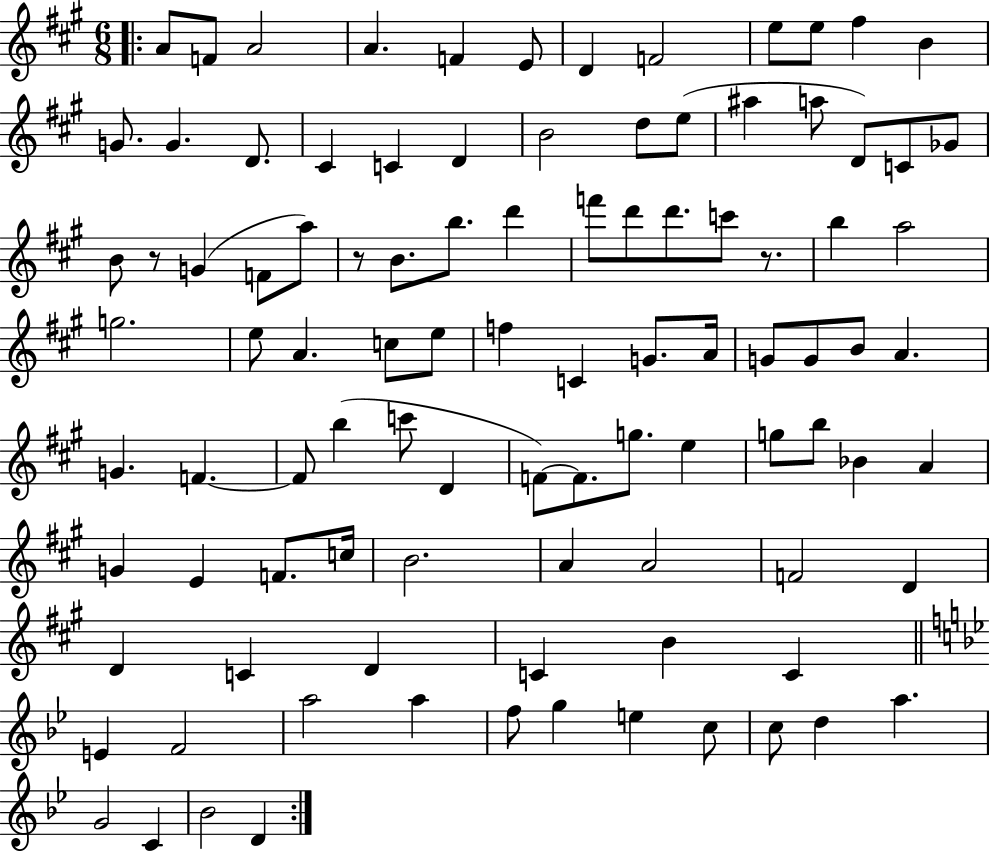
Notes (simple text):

A4/e F4/e A4/h A4/q. F4/q E4/e D4/q F4/h E5/e E5/e F#5/q B4/q G4/e. G4/q. D4/e. C#4/q C4/q D4/q B4/h D5/e E5/e A#5/q A5/e D4/e C4/e Gb4/e B4/e R/e G4/q F4/e A5/e R/e B4/e. B5/e. D6/q F6/e D6/e D6/e. C6/e R/e. B5/q A5/h G5/h. E5/e A4/q. C5/e E5/e F5/q C4/q G4/e. A4/s G4/e G4/e B4/e A4/q. G4/q. F4/q. F4/e B5/q C6/e D4/q F4/e F4/e. G5/e. E5/q G5/e B5/e Bb4/q A4/q G4/q E4/q F4/e. C5/s B4/h. A4/q A4/h F4/h D4/q D4/q C4/q D4/q C4/q B4/q C4/q E4/q F4/h A5/h A5/q F5/e G5/q E5/q C5/e C5/e D5/q A5/q. G4/h C4/q Bb4/h D4/q